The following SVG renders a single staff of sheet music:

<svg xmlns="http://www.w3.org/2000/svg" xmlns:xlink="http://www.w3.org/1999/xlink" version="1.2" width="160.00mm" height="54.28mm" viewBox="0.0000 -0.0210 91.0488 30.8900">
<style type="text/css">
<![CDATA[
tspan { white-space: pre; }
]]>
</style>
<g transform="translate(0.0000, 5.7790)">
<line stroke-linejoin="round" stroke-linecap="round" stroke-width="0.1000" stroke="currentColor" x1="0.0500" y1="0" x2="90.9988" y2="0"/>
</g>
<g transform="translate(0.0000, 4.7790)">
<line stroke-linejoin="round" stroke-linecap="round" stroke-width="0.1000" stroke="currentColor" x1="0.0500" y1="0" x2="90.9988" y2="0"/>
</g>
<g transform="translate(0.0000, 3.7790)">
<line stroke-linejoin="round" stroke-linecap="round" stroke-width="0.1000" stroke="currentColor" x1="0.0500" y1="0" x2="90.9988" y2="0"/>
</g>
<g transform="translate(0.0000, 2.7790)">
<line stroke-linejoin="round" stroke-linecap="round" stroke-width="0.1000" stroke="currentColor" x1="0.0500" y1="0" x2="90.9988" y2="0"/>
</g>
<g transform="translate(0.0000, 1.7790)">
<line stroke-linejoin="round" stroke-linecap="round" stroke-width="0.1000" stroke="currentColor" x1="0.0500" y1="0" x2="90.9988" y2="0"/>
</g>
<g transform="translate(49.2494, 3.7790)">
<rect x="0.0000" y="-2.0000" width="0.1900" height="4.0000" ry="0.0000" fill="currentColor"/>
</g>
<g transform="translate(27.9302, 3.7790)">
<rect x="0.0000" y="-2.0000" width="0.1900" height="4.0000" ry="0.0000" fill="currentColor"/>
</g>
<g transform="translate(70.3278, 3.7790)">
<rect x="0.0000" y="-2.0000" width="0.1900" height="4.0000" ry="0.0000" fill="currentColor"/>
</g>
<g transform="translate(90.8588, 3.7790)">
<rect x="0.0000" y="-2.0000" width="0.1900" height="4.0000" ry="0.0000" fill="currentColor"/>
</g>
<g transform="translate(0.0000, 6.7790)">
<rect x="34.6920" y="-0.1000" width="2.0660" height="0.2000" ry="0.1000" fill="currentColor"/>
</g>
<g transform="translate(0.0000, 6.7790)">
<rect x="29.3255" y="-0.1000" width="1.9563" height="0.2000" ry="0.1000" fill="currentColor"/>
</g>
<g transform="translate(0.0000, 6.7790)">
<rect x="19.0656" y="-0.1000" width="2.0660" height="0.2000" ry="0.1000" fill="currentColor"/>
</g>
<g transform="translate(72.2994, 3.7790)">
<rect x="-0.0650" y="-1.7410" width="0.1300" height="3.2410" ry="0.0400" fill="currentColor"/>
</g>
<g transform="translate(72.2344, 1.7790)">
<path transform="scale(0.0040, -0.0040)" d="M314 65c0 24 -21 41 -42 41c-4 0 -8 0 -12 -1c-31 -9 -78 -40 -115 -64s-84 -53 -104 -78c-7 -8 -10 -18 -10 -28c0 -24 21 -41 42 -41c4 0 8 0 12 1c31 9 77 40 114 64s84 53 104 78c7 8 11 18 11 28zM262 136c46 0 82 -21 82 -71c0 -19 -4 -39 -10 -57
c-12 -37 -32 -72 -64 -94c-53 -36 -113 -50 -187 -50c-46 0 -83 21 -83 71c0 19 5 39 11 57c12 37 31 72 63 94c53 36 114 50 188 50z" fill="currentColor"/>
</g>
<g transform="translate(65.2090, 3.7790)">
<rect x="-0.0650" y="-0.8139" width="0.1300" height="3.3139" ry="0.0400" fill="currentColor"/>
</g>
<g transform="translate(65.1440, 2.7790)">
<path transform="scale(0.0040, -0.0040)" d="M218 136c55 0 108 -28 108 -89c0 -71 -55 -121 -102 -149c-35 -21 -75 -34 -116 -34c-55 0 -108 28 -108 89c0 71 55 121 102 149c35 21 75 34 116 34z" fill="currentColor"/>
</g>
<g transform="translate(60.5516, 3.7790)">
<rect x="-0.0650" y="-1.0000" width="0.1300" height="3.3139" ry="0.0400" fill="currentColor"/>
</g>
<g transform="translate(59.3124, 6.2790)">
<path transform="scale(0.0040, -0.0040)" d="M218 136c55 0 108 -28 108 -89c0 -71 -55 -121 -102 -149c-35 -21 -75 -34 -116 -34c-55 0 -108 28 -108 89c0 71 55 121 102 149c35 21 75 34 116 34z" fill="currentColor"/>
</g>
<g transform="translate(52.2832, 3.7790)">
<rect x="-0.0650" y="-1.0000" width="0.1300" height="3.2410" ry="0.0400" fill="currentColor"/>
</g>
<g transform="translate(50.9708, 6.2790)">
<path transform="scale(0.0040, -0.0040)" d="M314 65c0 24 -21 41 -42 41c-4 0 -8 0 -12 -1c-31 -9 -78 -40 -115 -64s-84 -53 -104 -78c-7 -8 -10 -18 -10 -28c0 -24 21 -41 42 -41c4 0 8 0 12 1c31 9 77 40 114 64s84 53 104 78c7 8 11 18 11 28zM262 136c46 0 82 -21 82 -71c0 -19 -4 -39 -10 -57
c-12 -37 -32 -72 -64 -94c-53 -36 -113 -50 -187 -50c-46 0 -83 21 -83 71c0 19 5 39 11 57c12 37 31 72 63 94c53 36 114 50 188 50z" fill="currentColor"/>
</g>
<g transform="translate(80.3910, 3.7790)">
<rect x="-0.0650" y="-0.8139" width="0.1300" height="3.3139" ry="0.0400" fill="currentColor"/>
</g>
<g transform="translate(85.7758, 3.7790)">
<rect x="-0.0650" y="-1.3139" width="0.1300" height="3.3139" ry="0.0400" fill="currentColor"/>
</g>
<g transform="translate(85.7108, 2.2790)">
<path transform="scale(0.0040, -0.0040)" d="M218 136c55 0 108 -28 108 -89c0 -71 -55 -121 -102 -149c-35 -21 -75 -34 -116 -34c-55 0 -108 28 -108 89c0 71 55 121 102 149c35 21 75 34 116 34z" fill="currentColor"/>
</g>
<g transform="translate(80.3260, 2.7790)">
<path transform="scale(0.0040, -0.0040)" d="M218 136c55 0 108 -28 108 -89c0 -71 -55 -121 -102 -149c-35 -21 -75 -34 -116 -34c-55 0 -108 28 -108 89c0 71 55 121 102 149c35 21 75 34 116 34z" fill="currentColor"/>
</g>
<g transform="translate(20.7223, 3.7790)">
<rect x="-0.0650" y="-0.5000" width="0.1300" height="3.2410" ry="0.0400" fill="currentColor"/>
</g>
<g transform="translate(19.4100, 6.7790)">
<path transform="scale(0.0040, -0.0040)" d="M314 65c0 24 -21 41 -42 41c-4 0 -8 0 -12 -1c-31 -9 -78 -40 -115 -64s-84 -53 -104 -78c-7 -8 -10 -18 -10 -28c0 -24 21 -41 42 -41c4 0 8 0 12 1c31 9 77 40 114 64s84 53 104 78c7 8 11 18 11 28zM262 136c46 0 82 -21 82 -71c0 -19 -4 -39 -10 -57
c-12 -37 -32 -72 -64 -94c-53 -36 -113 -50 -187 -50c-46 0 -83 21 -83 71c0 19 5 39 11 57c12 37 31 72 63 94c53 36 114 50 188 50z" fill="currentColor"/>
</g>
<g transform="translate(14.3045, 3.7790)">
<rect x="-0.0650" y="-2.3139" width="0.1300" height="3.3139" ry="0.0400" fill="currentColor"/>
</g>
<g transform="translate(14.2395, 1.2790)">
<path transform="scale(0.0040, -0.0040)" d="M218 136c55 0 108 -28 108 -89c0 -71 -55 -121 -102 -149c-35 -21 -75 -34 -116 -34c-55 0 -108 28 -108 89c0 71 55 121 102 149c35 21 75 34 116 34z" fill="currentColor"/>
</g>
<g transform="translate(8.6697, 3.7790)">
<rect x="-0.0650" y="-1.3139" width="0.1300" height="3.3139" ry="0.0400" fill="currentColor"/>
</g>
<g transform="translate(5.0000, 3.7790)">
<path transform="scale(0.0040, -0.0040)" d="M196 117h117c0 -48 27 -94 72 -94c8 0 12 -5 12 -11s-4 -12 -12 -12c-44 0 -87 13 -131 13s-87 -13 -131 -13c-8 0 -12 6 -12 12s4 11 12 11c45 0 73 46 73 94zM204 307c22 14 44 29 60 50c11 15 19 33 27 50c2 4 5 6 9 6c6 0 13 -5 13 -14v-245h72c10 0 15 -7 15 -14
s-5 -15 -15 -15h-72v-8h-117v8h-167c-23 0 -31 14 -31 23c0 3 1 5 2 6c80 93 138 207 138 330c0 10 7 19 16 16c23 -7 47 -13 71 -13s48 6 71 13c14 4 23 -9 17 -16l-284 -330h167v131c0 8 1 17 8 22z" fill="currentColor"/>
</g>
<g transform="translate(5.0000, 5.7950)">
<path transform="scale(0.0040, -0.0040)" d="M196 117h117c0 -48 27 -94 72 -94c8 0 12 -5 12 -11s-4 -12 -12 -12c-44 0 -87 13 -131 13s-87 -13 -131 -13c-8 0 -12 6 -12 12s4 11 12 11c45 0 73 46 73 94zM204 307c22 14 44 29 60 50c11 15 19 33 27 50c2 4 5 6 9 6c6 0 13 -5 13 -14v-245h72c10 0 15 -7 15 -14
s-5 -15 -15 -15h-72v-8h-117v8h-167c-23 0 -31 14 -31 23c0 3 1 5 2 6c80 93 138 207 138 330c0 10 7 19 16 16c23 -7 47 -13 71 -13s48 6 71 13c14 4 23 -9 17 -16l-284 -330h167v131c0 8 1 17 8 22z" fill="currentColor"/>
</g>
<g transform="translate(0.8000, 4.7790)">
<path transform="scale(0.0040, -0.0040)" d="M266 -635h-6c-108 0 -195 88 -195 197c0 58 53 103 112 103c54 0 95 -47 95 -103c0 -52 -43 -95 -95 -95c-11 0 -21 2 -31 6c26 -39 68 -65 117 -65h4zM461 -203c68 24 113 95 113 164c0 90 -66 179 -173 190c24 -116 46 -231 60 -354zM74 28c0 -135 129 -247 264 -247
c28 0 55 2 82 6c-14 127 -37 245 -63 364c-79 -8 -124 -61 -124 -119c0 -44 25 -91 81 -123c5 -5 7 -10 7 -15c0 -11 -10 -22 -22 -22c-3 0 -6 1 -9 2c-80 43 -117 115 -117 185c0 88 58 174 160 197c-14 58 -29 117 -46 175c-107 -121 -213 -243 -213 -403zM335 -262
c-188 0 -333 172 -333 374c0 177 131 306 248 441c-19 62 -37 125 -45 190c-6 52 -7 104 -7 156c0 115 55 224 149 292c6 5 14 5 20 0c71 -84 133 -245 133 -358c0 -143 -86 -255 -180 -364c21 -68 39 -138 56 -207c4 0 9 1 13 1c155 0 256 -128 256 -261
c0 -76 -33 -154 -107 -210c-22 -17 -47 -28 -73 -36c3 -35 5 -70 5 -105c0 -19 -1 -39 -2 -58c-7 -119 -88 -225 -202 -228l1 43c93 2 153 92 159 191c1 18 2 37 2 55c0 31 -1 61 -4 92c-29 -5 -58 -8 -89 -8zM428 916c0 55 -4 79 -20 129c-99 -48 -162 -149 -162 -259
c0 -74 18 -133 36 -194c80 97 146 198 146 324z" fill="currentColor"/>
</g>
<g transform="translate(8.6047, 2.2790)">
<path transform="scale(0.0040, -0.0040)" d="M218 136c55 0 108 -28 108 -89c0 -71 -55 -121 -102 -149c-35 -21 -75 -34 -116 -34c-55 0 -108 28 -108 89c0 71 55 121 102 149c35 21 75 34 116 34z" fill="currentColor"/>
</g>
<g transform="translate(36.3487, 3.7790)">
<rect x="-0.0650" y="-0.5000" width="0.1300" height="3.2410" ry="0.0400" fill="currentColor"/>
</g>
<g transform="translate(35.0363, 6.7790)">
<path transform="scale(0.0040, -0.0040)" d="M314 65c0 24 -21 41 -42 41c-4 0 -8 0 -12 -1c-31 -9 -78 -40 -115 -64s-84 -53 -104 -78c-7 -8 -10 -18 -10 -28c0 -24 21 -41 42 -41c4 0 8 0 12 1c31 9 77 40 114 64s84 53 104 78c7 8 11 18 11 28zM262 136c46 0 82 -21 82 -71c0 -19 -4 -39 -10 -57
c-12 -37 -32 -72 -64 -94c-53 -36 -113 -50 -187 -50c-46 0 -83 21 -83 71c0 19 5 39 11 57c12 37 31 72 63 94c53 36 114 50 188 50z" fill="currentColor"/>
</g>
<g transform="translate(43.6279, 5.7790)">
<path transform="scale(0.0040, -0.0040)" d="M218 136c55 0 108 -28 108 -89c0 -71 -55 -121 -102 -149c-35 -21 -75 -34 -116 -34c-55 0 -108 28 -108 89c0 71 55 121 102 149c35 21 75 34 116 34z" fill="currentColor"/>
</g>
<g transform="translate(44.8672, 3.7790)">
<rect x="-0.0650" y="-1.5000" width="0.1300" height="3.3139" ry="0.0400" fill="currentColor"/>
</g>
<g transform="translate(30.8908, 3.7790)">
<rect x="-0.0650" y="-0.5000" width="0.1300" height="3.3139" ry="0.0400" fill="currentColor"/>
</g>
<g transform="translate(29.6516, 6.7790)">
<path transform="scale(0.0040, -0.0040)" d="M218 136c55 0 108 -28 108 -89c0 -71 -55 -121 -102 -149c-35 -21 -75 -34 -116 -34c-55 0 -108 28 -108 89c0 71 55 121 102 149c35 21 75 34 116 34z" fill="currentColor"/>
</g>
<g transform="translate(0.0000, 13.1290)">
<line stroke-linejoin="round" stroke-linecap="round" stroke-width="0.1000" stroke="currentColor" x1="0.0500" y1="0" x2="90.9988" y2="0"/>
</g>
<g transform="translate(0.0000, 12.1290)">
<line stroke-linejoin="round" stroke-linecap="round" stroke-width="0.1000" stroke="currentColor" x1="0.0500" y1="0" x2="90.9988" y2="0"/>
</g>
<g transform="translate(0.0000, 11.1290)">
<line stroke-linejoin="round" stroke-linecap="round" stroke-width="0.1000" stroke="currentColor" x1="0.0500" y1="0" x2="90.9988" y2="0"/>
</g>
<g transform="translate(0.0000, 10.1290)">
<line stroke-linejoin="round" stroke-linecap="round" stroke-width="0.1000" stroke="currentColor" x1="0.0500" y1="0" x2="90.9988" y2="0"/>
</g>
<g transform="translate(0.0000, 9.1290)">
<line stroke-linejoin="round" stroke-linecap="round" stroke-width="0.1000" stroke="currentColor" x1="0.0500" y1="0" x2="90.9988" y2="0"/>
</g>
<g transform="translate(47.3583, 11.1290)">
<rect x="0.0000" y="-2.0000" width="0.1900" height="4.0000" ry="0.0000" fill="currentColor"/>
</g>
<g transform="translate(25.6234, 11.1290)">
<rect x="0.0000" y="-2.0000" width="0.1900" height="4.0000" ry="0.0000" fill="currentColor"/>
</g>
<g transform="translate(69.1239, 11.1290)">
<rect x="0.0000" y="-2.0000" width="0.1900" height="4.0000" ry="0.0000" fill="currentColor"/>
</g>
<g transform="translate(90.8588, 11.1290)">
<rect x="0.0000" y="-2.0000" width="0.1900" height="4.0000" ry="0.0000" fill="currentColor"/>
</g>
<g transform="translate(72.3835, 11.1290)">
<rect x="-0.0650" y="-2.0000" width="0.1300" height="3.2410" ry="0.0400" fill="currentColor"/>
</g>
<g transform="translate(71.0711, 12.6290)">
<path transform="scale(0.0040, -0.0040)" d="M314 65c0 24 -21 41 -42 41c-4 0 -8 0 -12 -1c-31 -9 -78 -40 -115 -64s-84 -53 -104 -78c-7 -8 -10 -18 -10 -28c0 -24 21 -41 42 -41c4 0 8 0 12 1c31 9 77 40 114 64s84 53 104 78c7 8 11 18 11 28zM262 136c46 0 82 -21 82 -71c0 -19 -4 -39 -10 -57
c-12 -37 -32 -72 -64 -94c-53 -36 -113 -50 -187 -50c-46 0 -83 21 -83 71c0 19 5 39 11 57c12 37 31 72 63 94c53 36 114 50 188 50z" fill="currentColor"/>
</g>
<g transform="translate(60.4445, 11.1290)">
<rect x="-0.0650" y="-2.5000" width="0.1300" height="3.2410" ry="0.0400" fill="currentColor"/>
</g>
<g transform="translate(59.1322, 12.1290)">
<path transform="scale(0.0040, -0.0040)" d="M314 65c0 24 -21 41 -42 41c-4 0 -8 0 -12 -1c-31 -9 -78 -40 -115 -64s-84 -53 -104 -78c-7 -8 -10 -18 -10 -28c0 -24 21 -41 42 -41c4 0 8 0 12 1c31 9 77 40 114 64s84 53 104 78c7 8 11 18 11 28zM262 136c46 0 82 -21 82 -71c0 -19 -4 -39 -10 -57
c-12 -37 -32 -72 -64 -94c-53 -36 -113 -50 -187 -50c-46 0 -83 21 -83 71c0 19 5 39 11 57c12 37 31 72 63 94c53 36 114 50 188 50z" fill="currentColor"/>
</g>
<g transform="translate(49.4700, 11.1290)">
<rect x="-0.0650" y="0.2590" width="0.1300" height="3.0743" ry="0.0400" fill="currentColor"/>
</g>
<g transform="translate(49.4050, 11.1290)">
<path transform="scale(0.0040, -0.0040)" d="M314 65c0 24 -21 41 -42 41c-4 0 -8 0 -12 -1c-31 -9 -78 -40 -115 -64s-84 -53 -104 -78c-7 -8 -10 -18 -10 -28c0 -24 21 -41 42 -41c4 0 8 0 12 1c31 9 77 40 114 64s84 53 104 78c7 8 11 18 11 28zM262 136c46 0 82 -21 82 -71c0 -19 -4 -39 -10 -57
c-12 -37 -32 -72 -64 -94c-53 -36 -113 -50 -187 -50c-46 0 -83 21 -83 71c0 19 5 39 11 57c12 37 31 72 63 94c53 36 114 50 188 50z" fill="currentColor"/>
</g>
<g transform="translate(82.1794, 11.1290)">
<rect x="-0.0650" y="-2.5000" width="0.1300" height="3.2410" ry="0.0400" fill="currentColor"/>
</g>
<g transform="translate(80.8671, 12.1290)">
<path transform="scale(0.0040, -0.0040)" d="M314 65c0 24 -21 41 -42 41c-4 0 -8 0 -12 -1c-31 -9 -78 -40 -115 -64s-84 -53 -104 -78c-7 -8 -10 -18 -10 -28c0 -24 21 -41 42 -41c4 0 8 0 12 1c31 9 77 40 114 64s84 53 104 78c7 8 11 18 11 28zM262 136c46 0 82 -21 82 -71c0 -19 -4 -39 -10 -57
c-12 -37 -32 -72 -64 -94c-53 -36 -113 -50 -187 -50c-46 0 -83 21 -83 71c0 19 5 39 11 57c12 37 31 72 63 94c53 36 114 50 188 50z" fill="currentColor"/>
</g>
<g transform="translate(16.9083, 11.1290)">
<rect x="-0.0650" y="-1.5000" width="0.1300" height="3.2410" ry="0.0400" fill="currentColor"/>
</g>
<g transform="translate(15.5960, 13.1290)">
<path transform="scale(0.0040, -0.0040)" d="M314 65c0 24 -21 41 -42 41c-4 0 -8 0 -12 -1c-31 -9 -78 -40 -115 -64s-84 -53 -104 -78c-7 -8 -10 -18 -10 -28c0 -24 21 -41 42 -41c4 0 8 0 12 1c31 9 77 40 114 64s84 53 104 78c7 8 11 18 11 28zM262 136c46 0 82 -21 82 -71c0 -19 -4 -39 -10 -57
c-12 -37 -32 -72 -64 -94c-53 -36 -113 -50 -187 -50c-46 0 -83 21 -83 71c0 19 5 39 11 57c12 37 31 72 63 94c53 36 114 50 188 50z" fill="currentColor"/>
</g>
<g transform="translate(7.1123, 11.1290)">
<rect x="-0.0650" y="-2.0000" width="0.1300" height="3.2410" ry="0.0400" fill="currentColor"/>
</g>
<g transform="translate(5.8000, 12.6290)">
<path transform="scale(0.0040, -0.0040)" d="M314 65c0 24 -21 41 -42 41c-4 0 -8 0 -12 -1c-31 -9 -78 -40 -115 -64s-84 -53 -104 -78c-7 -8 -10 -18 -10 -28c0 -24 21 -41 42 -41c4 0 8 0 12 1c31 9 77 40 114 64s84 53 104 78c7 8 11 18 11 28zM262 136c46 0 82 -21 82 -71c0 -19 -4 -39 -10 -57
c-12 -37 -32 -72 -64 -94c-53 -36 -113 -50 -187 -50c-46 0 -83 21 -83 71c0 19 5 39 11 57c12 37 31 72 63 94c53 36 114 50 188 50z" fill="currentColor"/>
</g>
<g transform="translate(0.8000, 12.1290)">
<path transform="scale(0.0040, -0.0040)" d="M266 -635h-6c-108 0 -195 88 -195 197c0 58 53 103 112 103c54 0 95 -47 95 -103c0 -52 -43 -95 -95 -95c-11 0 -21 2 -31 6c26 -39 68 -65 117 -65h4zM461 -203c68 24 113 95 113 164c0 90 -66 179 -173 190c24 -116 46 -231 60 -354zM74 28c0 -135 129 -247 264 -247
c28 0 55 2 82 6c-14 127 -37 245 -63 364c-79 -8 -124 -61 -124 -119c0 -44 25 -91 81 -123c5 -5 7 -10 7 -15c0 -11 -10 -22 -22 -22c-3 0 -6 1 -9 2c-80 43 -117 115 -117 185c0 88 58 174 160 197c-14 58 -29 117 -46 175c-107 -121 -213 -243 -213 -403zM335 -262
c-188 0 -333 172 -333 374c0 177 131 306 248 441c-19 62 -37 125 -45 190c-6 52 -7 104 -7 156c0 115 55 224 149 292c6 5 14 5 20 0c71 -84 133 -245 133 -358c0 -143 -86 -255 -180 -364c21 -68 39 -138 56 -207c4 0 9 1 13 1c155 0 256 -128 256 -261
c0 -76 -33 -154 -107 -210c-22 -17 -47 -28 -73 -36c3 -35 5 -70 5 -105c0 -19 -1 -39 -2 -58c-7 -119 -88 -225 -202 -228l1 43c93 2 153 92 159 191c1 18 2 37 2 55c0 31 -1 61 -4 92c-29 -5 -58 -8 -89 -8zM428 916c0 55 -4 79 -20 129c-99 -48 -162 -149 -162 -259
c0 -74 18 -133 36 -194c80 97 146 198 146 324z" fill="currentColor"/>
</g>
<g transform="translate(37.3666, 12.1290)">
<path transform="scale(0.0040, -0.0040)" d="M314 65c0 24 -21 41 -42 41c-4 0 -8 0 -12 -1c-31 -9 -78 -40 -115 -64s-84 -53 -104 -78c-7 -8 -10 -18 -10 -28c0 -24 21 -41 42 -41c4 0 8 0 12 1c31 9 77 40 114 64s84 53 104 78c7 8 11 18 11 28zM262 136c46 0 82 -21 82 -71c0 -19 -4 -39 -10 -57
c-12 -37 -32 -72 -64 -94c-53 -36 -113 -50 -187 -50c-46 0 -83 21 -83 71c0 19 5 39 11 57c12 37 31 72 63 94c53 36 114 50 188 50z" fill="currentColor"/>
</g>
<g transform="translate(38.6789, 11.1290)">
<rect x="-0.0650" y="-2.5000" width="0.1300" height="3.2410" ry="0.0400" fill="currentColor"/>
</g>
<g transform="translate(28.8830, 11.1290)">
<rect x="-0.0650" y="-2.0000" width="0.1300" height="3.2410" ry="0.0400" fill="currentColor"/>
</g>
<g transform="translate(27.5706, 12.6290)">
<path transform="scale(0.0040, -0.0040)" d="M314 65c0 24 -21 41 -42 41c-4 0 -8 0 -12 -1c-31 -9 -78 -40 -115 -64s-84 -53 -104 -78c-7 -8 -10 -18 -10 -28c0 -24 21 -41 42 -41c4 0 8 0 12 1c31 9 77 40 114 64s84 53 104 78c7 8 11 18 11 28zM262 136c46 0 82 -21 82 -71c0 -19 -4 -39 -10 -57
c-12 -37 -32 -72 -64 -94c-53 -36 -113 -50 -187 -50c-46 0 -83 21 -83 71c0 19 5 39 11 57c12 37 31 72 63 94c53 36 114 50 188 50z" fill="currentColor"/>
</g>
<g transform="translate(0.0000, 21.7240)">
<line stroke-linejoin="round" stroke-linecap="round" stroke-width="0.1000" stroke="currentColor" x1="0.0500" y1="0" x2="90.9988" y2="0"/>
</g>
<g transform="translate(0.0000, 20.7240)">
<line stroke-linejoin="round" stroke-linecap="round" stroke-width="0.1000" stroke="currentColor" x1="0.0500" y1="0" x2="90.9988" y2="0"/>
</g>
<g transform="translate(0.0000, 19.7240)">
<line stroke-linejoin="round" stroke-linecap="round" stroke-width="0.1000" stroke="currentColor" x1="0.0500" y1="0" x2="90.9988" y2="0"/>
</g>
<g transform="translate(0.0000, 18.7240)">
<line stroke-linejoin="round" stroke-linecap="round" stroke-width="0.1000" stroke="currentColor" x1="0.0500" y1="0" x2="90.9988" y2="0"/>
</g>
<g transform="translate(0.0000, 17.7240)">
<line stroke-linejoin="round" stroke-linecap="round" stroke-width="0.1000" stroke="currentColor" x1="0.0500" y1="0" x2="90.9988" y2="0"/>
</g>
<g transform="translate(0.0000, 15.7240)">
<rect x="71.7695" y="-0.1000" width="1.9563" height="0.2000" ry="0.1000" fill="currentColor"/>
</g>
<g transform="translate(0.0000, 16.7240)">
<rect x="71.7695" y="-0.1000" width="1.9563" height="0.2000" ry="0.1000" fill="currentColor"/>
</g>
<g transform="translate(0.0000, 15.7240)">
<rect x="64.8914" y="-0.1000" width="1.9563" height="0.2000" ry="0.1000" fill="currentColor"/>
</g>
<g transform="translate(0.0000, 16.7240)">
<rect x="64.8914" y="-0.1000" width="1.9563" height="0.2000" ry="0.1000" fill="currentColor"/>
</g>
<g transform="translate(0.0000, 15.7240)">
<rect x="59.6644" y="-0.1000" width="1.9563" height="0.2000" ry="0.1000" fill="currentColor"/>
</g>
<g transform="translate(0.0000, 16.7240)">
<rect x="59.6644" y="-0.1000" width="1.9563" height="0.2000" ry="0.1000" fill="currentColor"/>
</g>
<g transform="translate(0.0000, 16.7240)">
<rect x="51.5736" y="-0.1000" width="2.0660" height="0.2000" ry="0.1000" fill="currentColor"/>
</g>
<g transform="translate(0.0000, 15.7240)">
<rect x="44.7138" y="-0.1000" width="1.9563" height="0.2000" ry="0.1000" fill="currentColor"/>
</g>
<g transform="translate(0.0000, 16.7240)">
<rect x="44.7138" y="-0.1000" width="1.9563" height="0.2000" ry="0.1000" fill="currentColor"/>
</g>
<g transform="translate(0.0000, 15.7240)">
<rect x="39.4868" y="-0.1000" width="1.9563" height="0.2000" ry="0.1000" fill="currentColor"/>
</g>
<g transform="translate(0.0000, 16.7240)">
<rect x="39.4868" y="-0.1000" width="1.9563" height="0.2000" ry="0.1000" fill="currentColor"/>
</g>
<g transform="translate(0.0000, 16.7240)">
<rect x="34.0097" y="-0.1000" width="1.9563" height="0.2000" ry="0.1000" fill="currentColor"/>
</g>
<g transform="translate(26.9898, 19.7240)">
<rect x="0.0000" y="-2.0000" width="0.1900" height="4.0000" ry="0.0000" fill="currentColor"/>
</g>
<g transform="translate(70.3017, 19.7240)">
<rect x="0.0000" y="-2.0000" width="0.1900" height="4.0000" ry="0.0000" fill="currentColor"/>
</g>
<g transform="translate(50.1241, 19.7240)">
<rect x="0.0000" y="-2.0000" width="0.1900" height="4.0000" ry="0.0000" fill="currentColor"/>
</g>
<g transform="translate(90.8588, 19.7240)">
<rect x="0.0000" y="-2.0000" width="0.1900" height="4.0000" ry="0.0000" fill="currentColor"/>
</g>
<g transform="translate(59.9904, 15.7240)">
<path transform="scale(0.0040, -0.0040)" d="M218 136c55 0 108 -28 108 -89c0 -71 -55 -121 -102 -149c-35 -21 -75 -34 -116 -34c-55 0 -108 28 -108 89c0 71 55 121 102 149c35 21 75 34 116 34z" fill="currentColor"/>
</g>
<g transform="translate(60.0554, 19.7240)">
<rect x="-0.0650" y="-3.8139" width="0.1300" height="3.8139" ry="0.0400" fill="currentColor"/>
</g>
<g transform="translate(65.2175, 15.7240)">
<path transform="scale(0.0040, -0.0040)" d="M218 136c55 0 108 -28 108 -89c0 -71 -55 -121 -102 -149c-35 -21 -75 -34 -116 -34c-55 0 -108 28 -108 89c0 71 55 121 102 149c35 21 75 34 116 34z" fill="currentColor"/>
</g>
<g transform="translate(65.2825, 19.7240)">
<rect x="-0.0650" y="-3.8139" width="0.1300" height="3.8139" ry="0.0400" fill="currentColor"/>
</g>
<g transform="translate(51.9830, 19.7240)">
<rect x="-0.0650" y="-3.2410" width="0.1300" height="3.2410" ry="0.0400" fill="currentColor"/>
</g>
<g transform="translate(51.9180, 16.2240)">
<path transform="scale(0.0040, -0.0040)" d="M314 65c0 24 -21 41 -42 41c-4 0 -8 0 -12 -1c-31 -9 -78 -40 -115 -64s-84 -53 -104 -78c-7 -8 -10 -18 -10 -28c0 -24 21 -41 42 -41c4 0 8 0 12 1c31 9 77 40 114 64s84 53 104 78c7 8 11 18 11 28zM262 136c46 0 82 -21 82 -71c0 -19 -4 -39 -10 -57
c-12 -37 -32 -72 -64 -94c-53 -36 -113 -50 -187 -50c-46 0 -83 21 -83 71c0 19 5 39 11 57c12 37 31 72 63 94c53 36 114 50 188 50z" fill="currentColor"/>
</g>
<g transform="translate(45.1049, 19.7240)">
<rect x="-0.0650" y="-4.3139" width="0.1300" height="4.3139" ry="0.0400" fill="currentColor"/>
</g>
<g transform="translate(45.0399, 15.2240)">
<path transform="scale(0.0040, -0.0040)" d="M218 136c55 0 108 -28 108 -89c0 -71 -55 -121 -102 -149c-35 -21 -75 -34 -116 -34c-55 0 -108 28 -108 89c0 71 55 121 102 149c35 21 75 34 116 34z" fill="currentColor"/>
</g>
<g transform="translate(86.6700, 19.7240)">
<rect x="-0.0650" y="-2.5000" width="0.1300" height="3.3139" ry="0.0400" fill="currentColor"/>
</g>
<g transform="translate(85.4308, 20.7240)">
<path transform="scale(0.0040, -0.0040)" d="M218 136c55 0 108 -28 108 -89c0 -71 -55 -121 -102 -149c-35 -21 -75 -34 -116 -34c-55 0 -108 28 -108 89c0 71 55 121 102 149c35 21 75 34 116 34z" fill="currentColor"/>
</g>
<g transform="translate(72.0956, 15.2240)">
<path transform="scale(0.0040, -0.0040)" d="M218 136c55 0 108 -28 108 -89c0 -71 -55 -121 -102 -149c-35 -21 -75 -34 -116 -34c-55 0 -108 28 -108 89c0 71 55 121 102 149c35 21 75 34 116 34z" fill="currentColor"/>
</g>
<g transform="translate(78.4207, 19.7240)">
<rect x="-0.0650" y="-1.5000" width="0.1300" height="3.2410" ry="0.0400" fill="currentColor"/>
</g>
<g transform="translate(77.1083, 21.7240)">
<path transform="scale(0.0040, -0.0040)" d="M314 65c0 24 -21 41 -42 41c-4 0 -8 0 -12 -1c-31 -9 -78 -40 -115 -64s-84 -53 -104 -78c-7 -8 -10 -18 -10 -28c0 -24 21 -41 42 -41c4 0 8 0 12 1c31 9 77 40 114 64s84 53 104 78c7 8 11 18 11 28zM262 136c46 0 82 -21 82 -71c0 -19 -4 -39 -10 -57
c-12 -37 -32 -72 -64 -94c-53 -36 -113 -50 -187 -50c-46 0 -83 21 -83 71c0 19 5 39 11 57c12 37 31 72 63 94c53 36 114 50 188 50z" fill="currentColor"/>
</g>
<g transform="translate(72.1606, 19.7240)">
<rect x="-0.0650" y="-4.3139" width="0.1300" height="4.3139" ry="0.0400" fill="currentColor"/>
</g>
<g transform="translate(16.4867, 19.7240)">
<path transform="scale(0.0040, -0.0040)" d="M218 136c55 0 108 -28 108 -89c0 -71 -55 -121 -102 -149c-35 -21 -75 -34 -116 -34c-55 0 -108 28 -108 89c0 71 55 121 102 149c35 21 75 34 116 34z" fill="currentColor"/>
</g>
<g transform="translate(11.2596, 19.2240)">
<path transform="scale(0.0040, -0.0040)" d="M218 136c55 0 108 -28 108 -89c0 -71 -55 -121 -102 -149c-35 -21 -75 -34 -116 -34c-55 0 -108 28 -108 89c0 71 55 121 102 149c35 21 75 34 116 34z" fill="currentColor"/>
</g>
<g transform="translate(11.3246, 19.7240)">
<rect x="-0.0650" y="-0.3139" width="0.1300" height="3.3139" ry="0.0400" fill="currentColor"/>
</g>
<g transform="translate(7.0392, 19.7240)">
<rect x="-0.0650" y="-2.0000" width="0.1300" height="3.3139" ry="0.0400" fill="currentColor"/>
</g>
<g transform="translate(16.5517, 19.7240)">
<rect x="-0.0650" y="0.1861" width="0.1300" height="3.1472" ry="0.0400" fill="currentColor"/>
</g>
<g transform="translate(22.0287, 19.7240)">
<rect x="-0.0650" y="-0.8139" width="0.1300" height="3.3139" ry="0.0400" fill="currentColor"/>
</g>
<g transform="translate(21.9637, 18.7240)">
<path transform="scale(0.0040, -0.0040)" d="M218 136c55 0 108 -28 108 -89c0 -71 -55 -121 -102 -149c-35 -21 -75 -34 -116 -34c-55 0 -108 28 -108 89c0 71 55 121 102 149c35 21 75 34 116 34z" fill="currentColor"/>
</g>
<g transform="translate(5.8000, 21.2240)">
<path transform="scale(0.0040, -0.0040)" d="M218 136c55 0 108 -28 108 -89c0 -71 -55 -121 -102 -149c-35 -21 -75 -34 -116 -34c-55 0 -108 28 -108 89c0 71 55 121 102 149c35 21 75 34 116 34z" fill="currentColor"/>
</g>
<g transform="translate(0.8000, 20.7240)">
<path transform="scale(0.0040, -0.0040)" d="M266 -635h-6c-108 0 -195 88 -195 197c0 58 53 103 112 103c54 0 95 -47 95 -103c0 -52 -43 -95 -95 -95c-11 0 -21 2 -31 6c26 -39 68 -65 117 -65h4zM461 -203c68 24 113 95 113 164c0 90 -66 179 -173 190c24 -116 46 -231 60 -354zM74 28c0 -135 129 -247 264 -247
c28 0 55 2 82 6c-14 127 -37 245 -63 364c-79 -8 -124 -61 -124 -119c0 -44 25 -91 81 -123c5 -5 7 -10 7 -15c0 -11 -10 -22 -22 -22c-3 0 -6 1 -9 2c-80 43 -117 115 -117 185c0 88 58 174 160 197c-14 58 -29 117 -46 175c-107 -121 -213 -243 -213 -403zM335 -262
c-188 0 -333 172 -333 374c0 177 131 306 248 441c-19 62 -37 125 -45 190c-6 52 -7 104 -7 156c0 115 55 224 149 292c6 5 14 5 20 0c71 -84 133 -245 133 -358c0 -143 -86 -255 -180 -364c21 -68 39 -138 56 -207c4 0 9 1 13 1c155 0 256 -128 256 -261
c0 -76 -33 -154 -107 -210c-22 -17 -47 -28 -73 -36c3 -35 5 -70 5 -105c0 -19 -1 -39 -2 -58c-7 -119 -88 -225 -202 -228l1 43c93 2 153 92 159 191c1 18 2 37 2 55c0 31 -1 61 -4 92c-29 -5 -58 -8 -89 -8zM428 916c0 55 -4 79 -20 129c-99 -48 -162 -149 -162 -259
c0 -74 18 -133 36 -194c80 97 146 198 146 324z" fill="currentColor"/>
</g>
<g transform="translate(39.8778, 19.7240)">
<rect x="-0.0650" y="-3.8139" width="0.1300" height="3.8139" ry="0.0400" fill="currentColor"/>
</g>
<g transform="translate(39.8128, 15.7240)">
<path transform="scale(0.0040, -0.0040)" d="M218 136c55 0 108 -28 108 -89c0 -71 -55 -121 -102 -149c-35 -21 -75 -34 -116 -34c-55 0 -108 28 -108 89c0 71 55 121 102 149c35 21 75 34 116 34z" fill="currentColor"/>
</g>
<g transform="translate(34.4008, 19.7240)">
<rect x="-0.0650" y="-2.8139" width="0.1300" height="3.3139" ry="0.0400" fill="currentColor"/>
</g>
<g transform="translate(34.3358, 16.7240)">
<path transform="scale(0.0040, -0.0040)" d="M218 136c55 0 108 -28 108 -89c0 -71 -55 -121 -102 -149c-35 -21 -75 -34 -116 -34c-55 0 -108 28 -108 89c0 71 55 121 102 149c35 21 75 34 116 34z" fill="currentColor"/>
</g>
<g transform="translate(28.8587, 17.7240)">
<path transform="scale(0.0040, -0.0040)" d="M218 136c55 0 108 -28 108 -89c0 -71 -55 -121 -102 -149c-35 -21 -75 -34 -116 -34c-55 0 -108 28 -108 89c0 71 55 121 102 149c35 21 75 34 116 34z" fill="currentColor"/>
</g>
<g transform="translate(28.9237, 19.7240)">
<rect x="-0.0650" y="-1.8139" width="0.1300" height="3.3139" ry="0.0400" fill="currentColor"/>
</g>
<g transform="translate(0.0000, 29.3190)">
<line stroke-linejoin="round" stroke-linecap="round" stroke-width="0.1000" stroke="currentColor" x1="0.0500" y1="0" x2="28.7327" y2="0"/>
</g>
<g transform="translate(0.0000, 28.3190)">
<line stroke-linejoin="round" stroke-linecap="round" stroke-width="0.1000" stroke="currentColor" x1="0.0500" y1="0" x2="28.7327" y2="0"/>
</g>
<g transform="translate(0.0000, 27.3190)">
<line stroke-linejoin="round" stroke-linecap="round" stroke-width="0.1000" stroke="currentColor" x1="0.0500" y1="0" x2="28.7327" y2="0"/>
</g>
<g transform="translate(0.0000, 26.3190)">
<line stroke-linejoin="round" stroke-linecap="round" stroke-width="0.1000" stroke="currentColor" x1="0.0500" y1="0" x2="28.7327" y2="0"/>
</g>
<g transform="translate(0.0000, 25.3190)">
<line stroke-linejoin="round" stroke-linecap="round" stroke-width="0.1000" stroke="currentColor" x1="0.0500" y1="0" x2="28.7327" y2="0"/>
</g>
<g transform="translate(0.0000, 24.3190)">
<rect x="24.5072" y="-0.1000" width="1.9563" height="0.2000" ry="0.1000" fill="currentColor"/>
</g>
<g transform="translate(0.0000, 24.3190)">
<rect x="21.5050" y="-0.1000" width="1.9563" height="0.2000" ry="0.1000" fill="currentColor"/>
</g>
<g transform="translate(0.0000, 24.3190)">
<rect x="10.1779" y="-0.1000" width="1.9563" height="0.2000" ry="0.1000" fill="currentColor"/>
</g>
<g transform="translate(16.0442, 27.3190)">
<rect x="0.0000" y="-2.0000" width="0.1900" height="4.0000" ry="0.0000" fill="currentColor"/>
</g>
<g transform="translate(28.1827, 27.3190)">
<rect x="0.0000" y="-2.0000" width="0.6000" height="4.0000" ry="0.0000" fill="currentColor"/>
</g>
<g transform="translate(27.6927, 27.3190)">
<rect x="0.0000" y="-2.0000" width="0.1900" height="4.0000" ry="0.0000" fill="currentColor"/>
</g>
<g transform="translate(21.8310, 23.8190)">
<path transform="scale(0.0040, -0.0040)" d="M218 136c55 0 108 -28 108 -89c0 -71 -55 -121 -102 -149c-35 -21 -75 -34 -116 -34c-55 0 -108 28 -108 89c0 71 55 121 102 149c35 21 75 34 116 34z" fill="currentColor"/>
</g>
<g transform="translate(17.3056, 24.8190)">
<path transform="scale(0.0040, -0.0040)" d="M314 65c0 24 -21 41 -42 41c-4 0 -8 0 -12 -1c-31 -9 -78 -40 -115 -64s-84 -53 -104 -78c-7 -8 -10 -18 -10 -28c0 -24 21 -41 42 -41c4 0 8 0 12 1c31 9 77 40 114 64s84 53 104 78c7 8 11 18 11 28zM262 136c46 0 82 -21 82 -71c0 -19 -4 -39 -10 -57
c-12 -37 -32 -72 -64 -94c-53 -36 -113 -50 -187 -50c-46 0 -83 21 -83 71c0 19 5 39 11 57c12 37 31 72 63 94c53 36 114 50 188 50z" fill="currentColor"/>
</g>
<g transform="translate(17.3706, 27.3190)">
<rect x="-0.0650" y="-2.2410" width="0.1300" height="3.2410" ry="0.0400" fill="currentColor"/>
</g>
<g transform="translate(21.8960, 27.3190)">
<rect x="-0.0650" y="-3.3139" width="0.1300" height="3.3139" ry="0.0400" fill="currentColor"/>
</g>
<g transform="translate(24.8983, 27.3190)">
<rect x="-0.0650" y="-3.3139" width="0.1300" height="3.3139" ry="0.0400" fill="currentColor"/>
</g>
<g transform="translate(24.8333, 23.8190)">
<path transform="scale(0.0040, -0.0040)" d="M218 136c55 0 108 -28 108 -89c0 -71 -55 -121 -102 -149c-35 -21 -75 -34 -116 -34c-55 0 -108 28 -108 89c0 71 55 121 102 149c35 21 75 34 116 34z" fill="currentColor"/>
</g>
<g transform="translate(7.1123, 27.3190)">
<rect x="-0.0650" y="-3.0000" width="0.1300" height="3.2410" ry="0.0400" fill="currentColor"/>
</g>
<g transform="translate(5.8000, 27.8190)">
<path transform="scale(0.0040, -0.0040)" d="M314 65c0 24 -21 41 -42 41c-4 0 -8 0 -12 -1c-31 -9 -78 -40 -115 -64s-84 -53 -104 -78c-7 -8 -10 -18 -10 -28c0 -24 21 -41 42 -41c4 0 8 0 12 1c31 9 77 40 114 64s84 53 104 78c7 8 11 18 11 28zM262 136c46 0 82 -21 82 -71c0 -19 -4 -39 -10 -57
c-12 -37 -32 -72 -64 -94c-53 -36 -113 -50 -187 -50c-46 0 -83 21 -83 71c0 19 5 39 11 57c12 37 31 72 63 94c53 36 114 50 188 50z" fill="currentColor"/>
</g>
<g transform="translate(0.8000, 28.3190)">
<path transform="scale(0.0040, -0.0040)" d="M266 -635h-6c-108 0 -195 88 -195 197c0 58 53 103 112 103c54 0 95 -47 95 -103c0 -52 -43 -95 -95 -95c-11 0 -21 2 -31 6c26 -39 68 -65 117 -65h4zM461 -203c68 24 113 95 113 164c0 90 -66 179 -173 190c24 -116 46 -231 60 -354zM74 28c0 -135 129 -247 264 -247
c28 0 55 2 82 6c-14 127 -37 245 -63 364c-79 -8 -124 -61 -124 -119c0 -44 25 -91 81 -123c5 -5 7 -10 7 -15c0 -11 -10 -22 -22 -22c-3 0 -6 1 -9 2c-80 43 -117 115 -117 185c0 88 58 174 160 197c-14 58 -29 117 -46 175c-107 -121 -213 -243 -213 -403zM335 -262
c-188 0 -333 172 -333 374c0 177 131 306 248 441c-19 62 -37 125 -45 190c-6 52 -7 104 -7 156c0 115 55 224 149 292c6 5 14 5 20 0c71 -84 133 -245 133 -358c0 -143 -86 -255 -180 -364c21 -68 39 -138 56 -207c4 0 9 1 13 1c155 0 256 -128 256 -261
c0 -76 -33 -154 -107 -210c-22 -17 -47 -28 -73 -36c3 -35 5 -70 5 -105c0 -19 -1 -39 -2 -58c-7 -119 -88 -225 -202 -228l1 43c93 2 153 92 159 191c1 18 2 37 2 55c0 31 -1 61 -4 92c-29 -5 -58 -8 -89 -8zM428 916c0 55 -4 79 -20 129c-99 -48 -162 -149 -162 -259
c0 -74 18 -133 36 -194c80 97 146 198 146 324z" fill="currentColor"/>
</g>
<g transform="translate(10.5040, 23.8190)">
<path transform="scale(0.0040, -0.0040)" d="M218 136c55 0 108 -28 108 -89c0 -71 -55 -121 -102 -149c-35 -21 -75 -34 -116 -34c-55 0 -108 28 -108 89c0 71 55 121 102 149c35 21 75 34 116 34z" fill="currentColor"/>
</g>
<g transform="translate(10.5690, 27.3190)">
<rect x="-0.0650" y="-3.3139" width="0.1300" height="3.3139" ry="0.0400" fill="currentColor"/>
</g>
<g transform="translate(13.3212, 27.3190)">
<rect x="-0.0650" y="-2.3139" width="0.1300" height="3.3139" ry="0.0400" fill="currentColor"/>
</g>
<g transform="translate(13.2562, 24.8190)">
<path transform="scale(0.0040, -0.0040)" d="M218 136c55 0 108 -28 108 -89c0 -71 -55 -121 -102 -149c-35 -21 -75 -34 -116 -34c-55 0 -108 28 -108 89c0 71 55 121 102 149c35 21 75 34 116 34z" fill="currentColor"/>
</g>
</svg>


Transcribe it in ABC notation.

X:1
T:
M:4/4
L:1/8
K:C
e2 g2 C4 | C2 C4 E2 | D4 D2 d2 | f4 d2 e2 |
F4 E4 | F4 G4 | B4 G4 | F4 G4 |
F2 c2 B2 d2 | f2 a2 c'2 d'2 | b4 c'2 c'2 | d'2 E4 G2 |
A4 b2 g2 | g4 b2 b2 |]